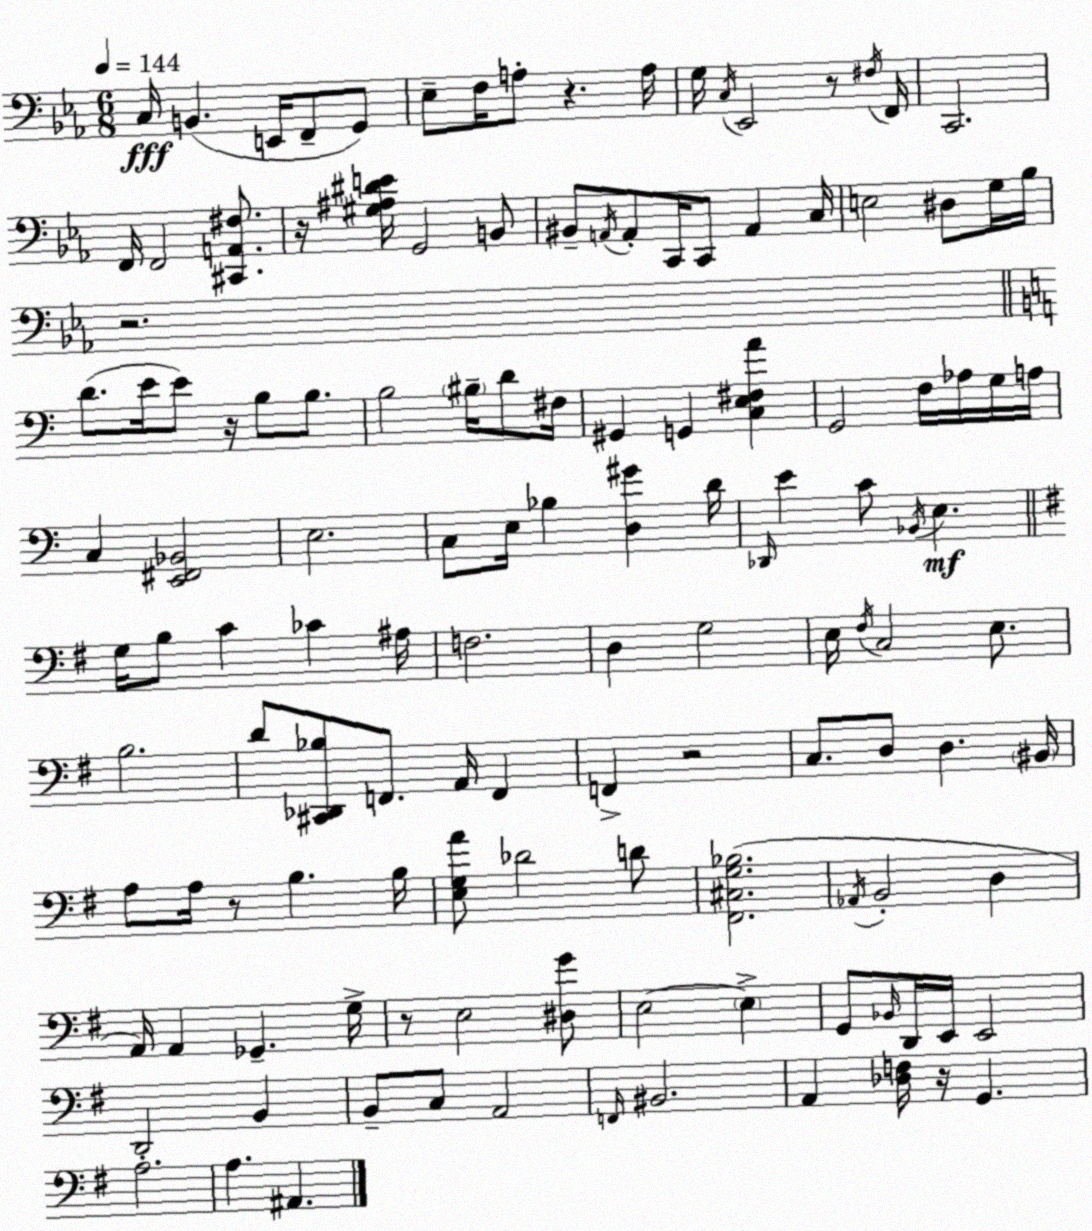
X:1
T:
M:6/8
L:1/8
Q:1/4=144
K:Eb clef=bass
!fff!C,/2 (=B,,3 =E,,/2 !tenuto!F,, G,,) | !tenuto!E, F,/2 .=A, z3 =A,/2 | G,/2 {/C,/2} E,,4 z {/^F,/2} =F,,/2 | C,,6 |
F,,/2 F,,4 [^C,,=A,,^F,]3/2 | z/2 [^G,^A,^D=E]/2 =G,,4 =B,, | !tenuto!^B,, {/=A,,/2} .=A,, C,,/2 C,, =A,,2 C,/2 | =E,4 ^D, G,/2 B,/2 |
z6 ||
K:Am clef=bass
(D3/2 E/2 E) z/2 B, B,3/2 | B,4 !tenuto!^B,/2 D ^F,/2 | ^G,,2 =G,,2 [C,E,^F,A]2 | G,,4 F,/2 _A,/2 G,/2 =A,/2 |
C,2 [E,,^F,,_B,,]4 | E,6 | C, E,/2 _B,2 [D,^G]2 D/2 | {_D,,/2} E2 C {/_B,,/2} !mf!E,3 ||
K:G clef=bass
G,/2 B, C2 _C2 ^A,/2 | =F,6 | D,2 G,4 | E,/2 {/F,/2} C,4 E,3/2 |
B,6 | D [^C,,_D,,_B,] =F,,3/2 A,,/2 =F,,2 | !accent!=F,,2 z4 | C,3/2 D, D,3 ^B,,/2 |
A, A,/2 z B,3 B,/2 | [E,G,A] _D4 =D | ([F,,^C,G,_B,]6 | {/_A,,/2} .B,,4 D,2 |
A,,/2) A,,2 !tenuto!_G,,3 !accent!=G,/2 | z E,4 [^D,G] | E,4- !accent!E,2 | G,, {_B,,/2} D,,/2 E,,/2 E,,4 |
D,,4 B,,2 | !tenuto!B,, C, A,,4 | {=F,,/2} ^B,,6 | A,,2 [_D,=F,]/2 z/2 G,,3 |
.A,6 | A,3 ^A,,3 |]